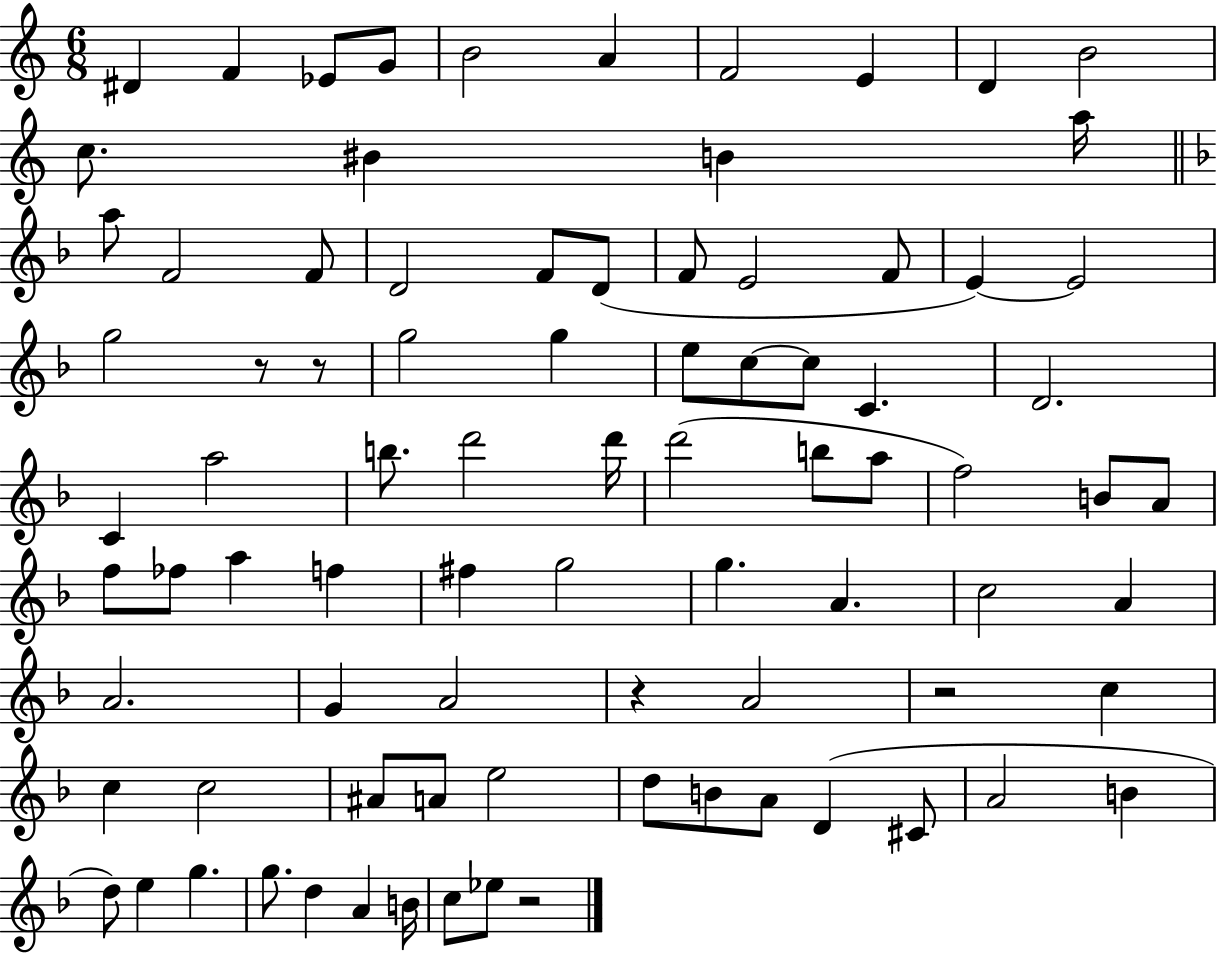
{
  \clef treble
  \numericTimeSignature
  \time 6/8
  \key c \major
  dis'4 f'4 ees'8 g'8 | b'2 a'4 | f'2 e'4 | d'4 b'2 | \break c''8. bis'4 b'4 a''16 | \bar "||" \break \key d \minor a''8 f'2 f'8 | d'2 f'8 d'8( | f'8 e'2 f'8 | e'4~) e'2 | \break g''2 r8 r8 | g''2 g''4 | e''8 c''8~ c''8 c'4. | d'2. | \break c'4 a''2 | b''8. d'''2 d'''16 | d'''2( b''8 a''8 | f''2) b'8 a'8 | \break f''8 fes''8 a''4 f''4 | fis''4 g''2 | g''4. a'4. | c''2 a'4 | \break a'2. | g'4 a'2 | r4 a'2 | r2 c''4 | \break c''4 c''2 | ais'8 a'8 e''2 | d''8 b'8 a'8 d'4( cis'8 | a'2 b'4 | \break d''8) e''4 g''4. | g''8. d''4 a'4 b'16 | c''8 ees''8 r2 | \bar "|."
}